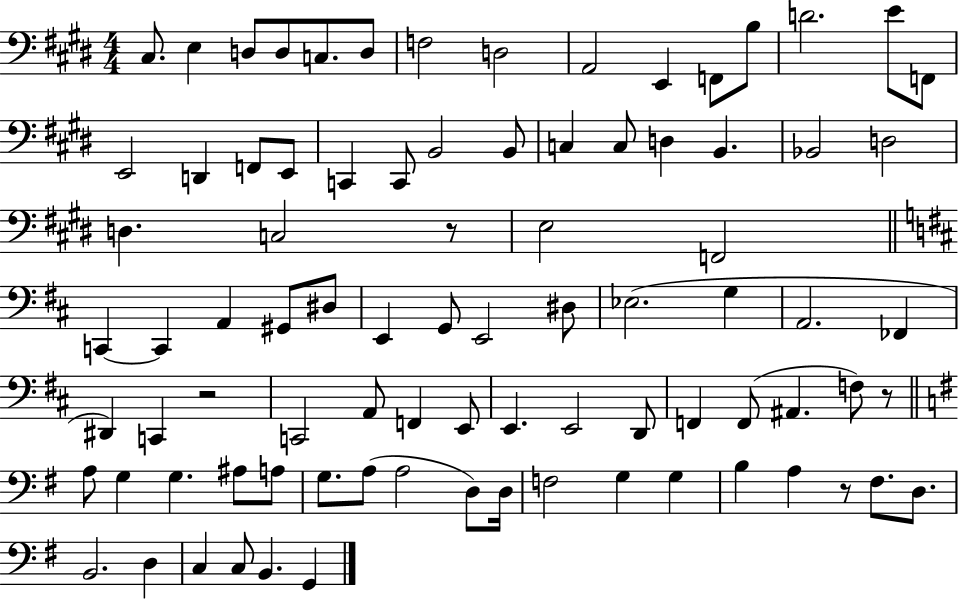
C#3/e. E3/q D3/e D3/e C3/e. D3/e F3/h D3/h A2/h E2/q F2/e B3/e D4/h. E4/e F2/e E2/h D2/q F2/e E2/e C2/q C2/e B2/h B2/e C3/q C3/e D3/q B2/q. Bb2/h D3/h D3/q. C3/h R/e E3/h F2/h C2/q C2/q A2/q G#2/e D#3/e E2/q G2/e E2/h D#3/e Eb3/h. G3/q A2/h. Fb2/q D#2/q C2/q R/h C2/h A2/e F2/q E2/e E2/q. E2/h D2/e F2/q F2/e A#2/q. F3/e R/e A3/e G3/q G3/q. A#3/e A3/e G3/e. A3/e A3/h D3/e D3/s F3/h G3/q G3/q B3/q A3/q R/e F#3/e. D3/e. B2/h. D3/q C3/q C3/e B2/q. G2/q